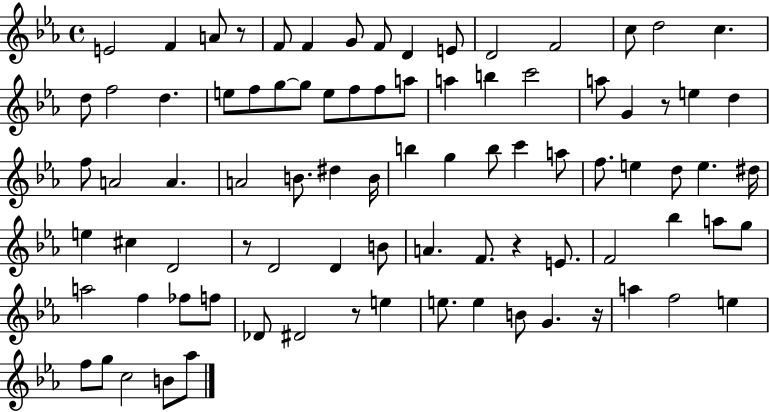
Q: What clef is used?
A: treble